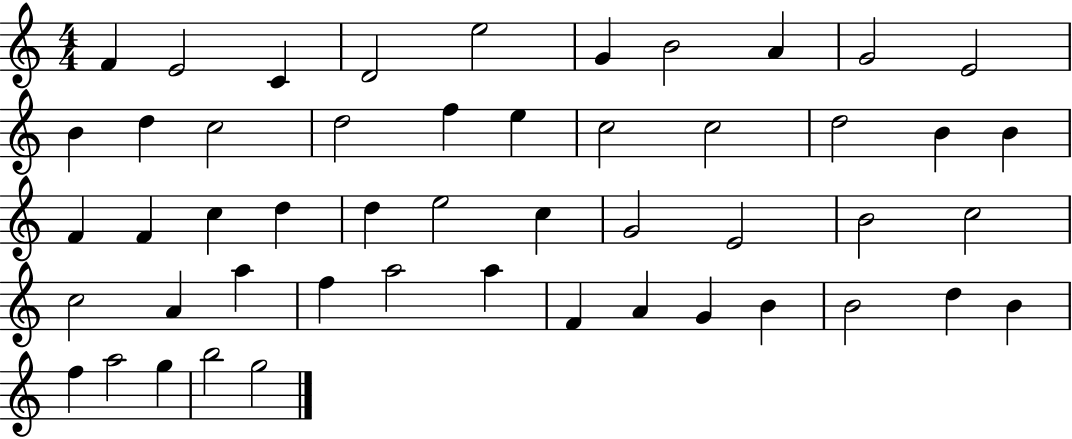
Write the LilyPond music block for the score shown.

{
  \clef treble
  \numericTimeSignature
  \time 4/4
  \key c \major
  f'4 e'2 c'4 | d'2 e''2 | g'4 b'2 a'4 | g'2 e'2 | \break b'4 d''4 c''2 | d''2 f''4 e''4 | c''2 c''2 | d''2 b'4 b'4 | \break f'4 f'4 c''4 d''4 | d''4 e''2 c''4 | g'2 e'2 | b'2 c''2 | \break c''2 a'4 a''4 | f''4 a''2 a''4 | f'4 a'4 g'4 b'4 | b'2 d''4 b'4 | \break f''4 a''2 g''4 | b''2 g''2 | \bar "|."
}